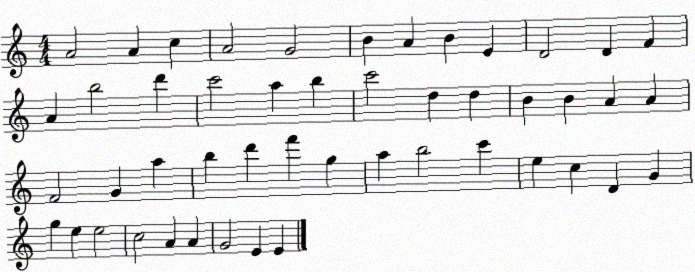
X:1
T:
M:4/4
L:1/8
K:C
A4 A2 c2 | A4 G4 | B2 A2 B2 E2 | D4 D2 F2 |
A2 b4 d'2 | c'4 a2 b2 | c'4 d2 d2 | B2 B2 A2 A2 |
F4 G2 a2 | b2 d'2 f'2 g2 | a2 b4 c'2 | e2 c2 D2 G2 |
g2 e2 e4 | c4 A2 A2 | G4 E2 E2 |]